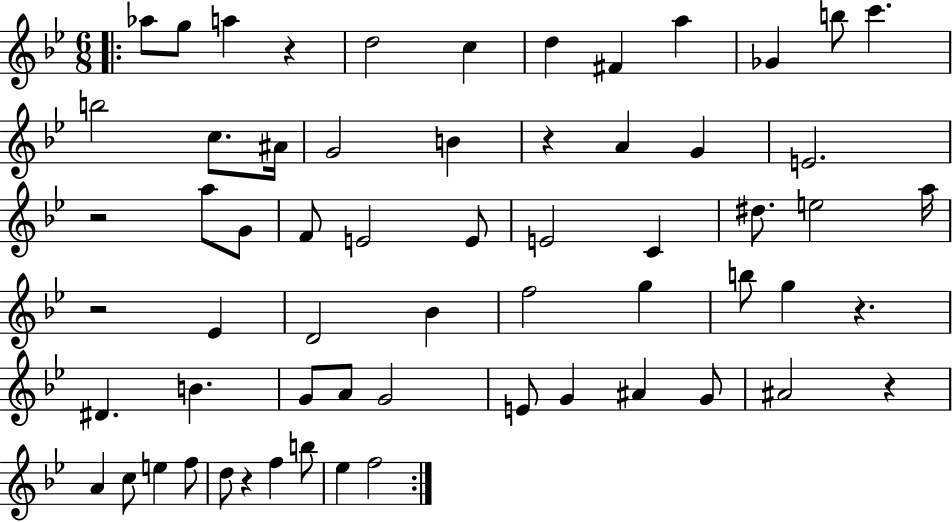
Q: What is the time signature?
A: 6/8